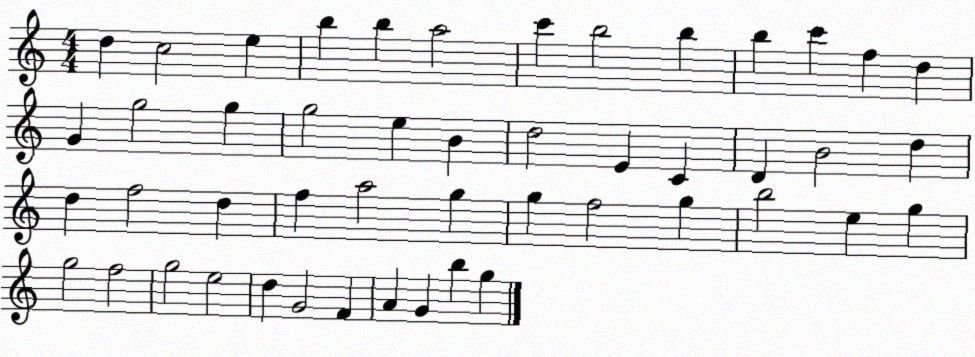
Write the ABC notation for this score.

X:1
T:
M:4/4
L:1/8
K:C
d2 c4 e2 | b2 b2 a4 | c'2 b4 b2 | b2 c'2 f2 d2 |
G2 g4 g2 | g4 e2 B2 | d4 E2 C2 | D2 B4 d2 |
d2 f4 d2 | f2 a4 g2 | g2 f4 g2 | b4 e2 g2 |
g4 f4 | g4 e4 | d2 G4 F2 | A2 G2 b2 g2 |]